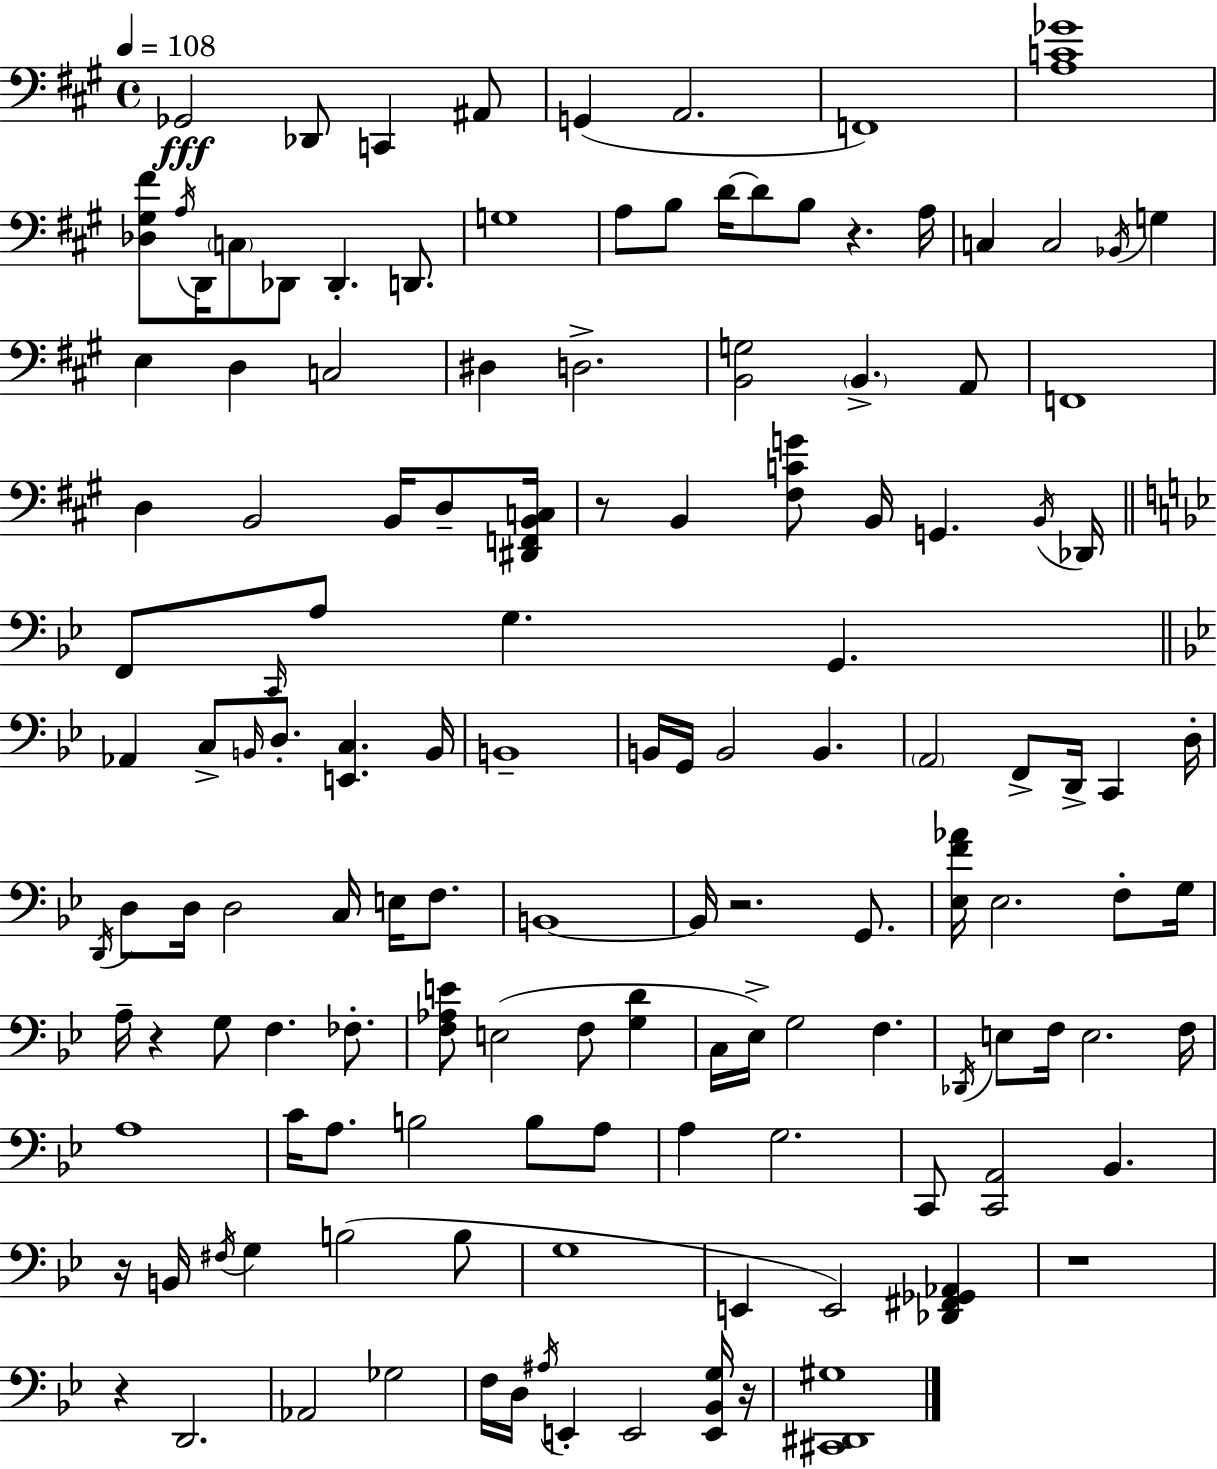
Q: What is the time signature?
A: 4/4